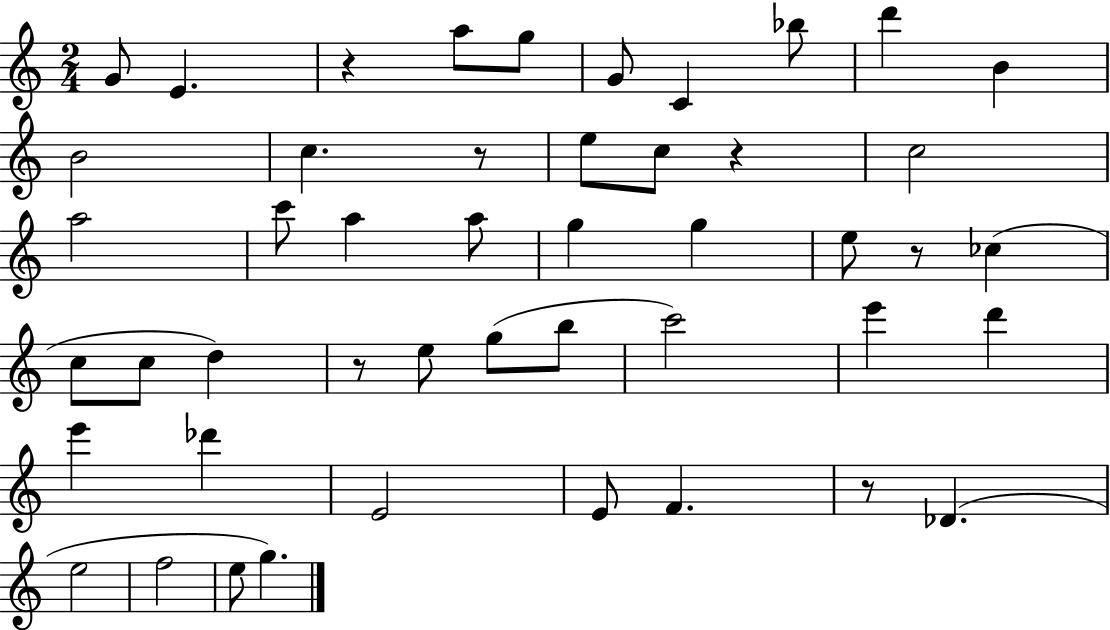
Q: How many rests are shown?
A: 6